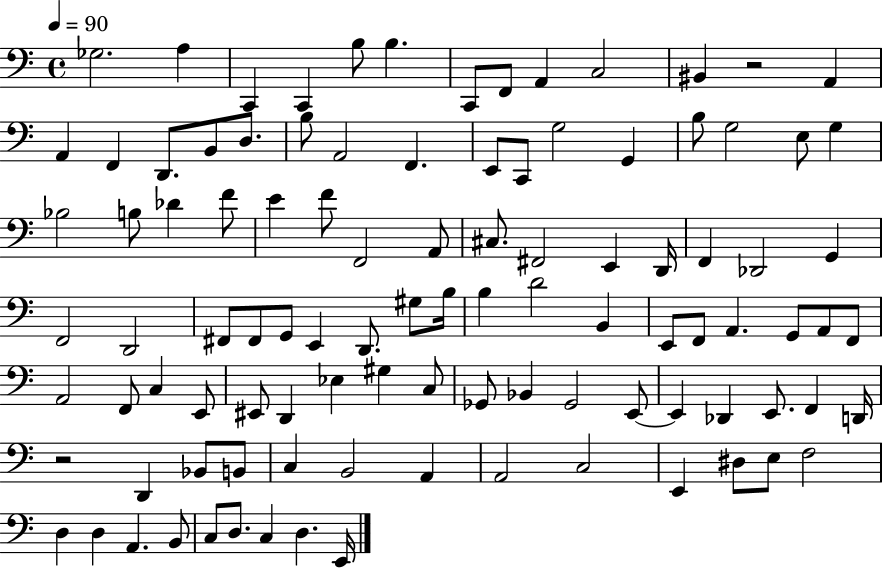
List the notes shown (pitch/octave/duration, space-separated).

Gb3/h. A3/q C2/q C2/q B3/e B3/q. C2/e F2/e A2/q C3/h B#2/q R/h A2/q A2/q F2/q D2/e. B2/e D3/e. B3/e A2/h F2/q. E2/e C2/e G3/h G2/q B3/e G3/h E3/e G3/q Bb3/h B3/e Db4/q F4/e E4/q F4/e F2/h A2/e C#3/e. F#2/h E2/q D2/s F2/q Db2/h G2/q F2/h D2/h F#2/e F#2/e G2/e E2/q D2/e. G#3/e B3/s B3/q D4/h B2/q E2/e F2/e A2/q. G2/e A2/e F2/e A2/h F2/e C3/q E2/e E#2/e D2/q Eb3/q G#3/q C3/e Gb2/e Bb2/q Gb2/h E2/e E2/q Db2/q E2/e. F2/q D2/s R/h D2/q Bb2/e B2/e C3/q B2/h A2/q A2/h C3/h E2/q D#3/e E3/e F3/h D3/q D3/q A2/q. B2/e C3/e D3/e. C3/q D3/q. E2/s